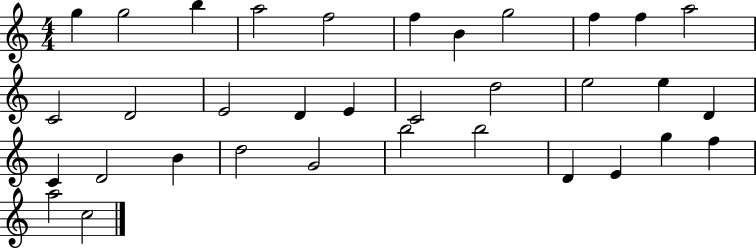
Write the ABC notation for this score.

X:1
T:
M:4/4
L:1/8
K:C
g2 g4 b2 | a4 f4 | f2 B2 g4 | f2 f2 a4 |
C4 D4 | E4 D2 E2 | C4 d4 | e4 e2 D2 |
C2 D4 B2 | d4 G4 | b4 b4 | D2 E2 g2 f2 |
a4 c4 |]